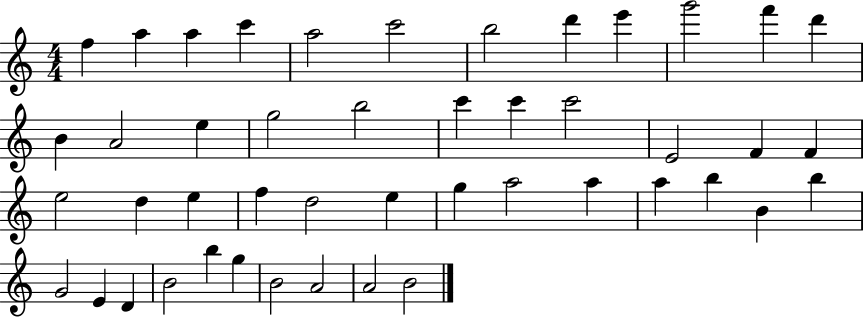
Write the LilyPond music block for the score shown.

{
  \clef treble
  \numericTimeSignature
  \time 4/4
  \key c \major
  f''4 a''4 a''4 c'''4 | a''2 c'''2 | b''2 d'''4 e'''4 | g'''2 f'''4 d'''4 | \break b'4 a'2 e''4 | g''2 b''2 | c'''4 c'''4 c'''2 | e'2 f'4 f'4 | \break e''2 d''4 e''4 | f''4 d''2 e''4 | g''4 a''2 a''4 | a''4 b''4 b'4 b''4 | \break g'2 e'4 d'4 | b'2 b''4 g''4 | b'2 a'2 | a'2 b'2 | \break \bar "|."
}